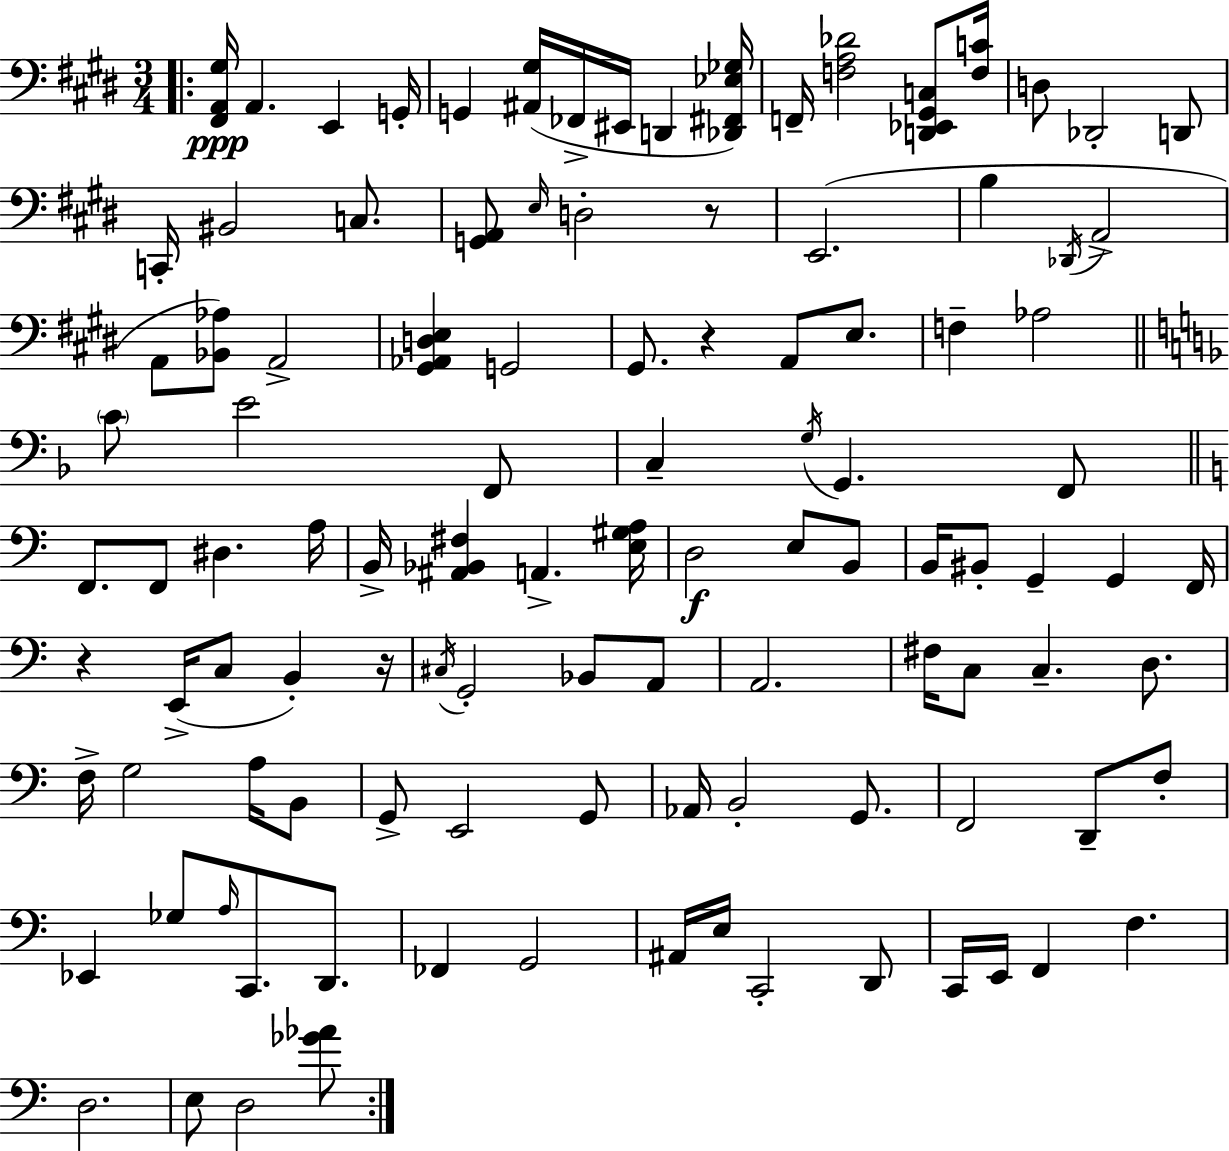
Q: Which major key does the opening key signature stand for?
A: E major